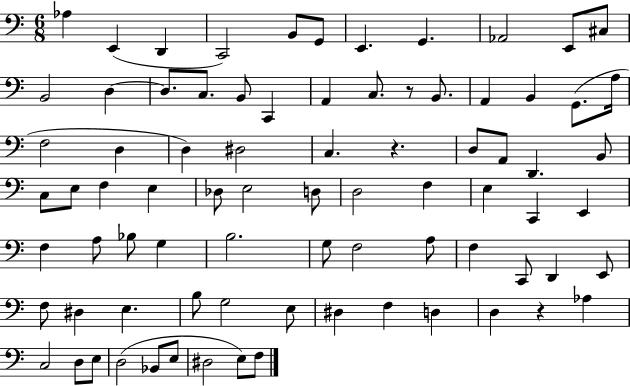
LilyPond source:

{
  \clef bass
  \numericTimeSignature
  \time 6/8
  \key c \major
  aes4 e,4( d,4 | c,2) b,8 g,8 | e,4. g,4. | aes,2 e,8 cis8 | \break b,2 d4~ | d8. c8. b,8 c,4 | a,4 c8. r8 b,8. | a,4 b,4 g,8.( a16 | \break f2 d4 | d4) dis2 | c4. r4. | d8 a,8 d,4. b,8 | \break c8 e8 f4 e4 | des8 e2 d8 | d2 f4 | e4 c,4 e,4 | \break f4 a8 bes8 g4 | b2. | g8 f2 a8 | f4 c,8 d,4 e,8 | \break f8 dis4 e4. | b8 g2 e8 | dis4 f4 d4 | d4 r4 aes4 | \break c2 d8 e8 | d2( bes,8 e8 | dis2 e8) f8 | \bar "|."
}